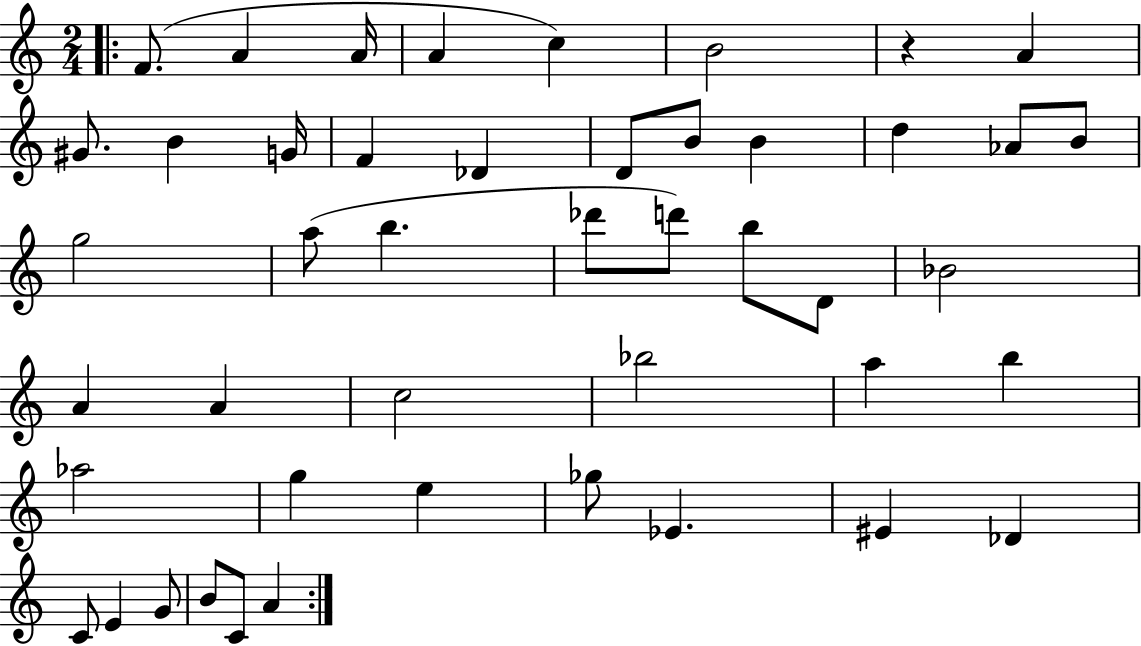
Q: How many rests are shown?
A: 1